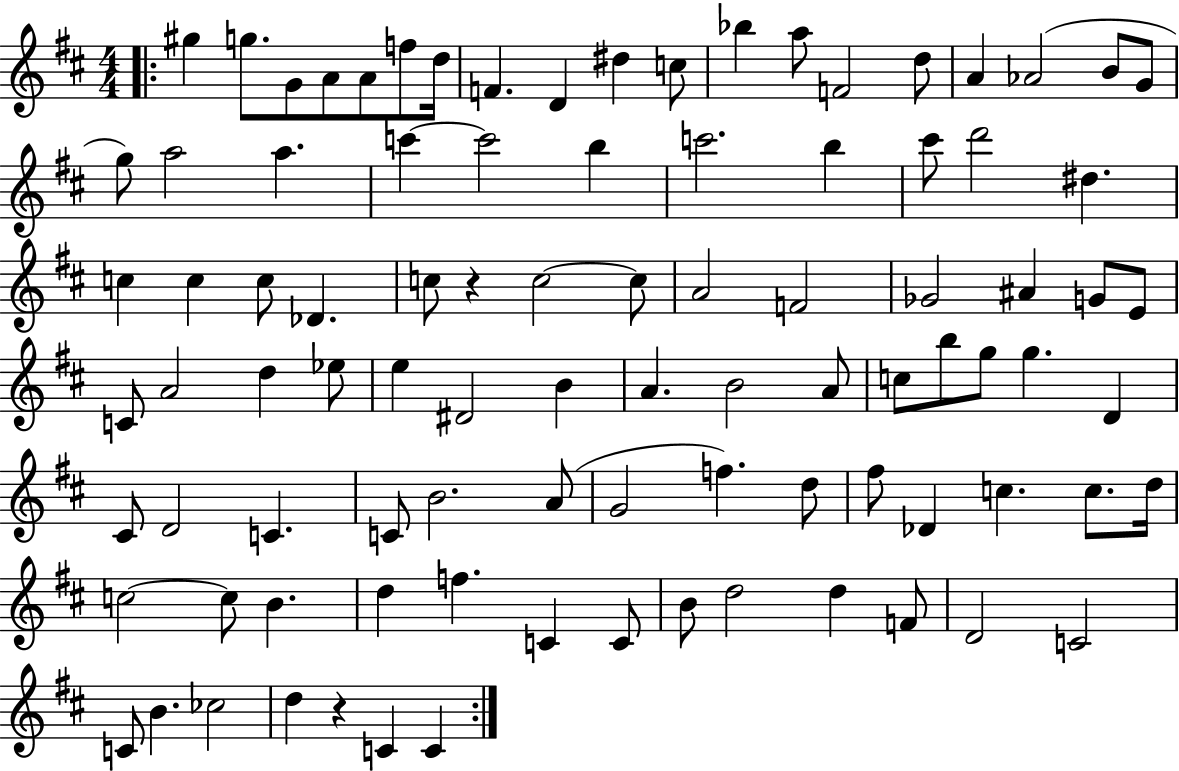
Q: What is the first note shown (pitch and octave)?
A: G#5